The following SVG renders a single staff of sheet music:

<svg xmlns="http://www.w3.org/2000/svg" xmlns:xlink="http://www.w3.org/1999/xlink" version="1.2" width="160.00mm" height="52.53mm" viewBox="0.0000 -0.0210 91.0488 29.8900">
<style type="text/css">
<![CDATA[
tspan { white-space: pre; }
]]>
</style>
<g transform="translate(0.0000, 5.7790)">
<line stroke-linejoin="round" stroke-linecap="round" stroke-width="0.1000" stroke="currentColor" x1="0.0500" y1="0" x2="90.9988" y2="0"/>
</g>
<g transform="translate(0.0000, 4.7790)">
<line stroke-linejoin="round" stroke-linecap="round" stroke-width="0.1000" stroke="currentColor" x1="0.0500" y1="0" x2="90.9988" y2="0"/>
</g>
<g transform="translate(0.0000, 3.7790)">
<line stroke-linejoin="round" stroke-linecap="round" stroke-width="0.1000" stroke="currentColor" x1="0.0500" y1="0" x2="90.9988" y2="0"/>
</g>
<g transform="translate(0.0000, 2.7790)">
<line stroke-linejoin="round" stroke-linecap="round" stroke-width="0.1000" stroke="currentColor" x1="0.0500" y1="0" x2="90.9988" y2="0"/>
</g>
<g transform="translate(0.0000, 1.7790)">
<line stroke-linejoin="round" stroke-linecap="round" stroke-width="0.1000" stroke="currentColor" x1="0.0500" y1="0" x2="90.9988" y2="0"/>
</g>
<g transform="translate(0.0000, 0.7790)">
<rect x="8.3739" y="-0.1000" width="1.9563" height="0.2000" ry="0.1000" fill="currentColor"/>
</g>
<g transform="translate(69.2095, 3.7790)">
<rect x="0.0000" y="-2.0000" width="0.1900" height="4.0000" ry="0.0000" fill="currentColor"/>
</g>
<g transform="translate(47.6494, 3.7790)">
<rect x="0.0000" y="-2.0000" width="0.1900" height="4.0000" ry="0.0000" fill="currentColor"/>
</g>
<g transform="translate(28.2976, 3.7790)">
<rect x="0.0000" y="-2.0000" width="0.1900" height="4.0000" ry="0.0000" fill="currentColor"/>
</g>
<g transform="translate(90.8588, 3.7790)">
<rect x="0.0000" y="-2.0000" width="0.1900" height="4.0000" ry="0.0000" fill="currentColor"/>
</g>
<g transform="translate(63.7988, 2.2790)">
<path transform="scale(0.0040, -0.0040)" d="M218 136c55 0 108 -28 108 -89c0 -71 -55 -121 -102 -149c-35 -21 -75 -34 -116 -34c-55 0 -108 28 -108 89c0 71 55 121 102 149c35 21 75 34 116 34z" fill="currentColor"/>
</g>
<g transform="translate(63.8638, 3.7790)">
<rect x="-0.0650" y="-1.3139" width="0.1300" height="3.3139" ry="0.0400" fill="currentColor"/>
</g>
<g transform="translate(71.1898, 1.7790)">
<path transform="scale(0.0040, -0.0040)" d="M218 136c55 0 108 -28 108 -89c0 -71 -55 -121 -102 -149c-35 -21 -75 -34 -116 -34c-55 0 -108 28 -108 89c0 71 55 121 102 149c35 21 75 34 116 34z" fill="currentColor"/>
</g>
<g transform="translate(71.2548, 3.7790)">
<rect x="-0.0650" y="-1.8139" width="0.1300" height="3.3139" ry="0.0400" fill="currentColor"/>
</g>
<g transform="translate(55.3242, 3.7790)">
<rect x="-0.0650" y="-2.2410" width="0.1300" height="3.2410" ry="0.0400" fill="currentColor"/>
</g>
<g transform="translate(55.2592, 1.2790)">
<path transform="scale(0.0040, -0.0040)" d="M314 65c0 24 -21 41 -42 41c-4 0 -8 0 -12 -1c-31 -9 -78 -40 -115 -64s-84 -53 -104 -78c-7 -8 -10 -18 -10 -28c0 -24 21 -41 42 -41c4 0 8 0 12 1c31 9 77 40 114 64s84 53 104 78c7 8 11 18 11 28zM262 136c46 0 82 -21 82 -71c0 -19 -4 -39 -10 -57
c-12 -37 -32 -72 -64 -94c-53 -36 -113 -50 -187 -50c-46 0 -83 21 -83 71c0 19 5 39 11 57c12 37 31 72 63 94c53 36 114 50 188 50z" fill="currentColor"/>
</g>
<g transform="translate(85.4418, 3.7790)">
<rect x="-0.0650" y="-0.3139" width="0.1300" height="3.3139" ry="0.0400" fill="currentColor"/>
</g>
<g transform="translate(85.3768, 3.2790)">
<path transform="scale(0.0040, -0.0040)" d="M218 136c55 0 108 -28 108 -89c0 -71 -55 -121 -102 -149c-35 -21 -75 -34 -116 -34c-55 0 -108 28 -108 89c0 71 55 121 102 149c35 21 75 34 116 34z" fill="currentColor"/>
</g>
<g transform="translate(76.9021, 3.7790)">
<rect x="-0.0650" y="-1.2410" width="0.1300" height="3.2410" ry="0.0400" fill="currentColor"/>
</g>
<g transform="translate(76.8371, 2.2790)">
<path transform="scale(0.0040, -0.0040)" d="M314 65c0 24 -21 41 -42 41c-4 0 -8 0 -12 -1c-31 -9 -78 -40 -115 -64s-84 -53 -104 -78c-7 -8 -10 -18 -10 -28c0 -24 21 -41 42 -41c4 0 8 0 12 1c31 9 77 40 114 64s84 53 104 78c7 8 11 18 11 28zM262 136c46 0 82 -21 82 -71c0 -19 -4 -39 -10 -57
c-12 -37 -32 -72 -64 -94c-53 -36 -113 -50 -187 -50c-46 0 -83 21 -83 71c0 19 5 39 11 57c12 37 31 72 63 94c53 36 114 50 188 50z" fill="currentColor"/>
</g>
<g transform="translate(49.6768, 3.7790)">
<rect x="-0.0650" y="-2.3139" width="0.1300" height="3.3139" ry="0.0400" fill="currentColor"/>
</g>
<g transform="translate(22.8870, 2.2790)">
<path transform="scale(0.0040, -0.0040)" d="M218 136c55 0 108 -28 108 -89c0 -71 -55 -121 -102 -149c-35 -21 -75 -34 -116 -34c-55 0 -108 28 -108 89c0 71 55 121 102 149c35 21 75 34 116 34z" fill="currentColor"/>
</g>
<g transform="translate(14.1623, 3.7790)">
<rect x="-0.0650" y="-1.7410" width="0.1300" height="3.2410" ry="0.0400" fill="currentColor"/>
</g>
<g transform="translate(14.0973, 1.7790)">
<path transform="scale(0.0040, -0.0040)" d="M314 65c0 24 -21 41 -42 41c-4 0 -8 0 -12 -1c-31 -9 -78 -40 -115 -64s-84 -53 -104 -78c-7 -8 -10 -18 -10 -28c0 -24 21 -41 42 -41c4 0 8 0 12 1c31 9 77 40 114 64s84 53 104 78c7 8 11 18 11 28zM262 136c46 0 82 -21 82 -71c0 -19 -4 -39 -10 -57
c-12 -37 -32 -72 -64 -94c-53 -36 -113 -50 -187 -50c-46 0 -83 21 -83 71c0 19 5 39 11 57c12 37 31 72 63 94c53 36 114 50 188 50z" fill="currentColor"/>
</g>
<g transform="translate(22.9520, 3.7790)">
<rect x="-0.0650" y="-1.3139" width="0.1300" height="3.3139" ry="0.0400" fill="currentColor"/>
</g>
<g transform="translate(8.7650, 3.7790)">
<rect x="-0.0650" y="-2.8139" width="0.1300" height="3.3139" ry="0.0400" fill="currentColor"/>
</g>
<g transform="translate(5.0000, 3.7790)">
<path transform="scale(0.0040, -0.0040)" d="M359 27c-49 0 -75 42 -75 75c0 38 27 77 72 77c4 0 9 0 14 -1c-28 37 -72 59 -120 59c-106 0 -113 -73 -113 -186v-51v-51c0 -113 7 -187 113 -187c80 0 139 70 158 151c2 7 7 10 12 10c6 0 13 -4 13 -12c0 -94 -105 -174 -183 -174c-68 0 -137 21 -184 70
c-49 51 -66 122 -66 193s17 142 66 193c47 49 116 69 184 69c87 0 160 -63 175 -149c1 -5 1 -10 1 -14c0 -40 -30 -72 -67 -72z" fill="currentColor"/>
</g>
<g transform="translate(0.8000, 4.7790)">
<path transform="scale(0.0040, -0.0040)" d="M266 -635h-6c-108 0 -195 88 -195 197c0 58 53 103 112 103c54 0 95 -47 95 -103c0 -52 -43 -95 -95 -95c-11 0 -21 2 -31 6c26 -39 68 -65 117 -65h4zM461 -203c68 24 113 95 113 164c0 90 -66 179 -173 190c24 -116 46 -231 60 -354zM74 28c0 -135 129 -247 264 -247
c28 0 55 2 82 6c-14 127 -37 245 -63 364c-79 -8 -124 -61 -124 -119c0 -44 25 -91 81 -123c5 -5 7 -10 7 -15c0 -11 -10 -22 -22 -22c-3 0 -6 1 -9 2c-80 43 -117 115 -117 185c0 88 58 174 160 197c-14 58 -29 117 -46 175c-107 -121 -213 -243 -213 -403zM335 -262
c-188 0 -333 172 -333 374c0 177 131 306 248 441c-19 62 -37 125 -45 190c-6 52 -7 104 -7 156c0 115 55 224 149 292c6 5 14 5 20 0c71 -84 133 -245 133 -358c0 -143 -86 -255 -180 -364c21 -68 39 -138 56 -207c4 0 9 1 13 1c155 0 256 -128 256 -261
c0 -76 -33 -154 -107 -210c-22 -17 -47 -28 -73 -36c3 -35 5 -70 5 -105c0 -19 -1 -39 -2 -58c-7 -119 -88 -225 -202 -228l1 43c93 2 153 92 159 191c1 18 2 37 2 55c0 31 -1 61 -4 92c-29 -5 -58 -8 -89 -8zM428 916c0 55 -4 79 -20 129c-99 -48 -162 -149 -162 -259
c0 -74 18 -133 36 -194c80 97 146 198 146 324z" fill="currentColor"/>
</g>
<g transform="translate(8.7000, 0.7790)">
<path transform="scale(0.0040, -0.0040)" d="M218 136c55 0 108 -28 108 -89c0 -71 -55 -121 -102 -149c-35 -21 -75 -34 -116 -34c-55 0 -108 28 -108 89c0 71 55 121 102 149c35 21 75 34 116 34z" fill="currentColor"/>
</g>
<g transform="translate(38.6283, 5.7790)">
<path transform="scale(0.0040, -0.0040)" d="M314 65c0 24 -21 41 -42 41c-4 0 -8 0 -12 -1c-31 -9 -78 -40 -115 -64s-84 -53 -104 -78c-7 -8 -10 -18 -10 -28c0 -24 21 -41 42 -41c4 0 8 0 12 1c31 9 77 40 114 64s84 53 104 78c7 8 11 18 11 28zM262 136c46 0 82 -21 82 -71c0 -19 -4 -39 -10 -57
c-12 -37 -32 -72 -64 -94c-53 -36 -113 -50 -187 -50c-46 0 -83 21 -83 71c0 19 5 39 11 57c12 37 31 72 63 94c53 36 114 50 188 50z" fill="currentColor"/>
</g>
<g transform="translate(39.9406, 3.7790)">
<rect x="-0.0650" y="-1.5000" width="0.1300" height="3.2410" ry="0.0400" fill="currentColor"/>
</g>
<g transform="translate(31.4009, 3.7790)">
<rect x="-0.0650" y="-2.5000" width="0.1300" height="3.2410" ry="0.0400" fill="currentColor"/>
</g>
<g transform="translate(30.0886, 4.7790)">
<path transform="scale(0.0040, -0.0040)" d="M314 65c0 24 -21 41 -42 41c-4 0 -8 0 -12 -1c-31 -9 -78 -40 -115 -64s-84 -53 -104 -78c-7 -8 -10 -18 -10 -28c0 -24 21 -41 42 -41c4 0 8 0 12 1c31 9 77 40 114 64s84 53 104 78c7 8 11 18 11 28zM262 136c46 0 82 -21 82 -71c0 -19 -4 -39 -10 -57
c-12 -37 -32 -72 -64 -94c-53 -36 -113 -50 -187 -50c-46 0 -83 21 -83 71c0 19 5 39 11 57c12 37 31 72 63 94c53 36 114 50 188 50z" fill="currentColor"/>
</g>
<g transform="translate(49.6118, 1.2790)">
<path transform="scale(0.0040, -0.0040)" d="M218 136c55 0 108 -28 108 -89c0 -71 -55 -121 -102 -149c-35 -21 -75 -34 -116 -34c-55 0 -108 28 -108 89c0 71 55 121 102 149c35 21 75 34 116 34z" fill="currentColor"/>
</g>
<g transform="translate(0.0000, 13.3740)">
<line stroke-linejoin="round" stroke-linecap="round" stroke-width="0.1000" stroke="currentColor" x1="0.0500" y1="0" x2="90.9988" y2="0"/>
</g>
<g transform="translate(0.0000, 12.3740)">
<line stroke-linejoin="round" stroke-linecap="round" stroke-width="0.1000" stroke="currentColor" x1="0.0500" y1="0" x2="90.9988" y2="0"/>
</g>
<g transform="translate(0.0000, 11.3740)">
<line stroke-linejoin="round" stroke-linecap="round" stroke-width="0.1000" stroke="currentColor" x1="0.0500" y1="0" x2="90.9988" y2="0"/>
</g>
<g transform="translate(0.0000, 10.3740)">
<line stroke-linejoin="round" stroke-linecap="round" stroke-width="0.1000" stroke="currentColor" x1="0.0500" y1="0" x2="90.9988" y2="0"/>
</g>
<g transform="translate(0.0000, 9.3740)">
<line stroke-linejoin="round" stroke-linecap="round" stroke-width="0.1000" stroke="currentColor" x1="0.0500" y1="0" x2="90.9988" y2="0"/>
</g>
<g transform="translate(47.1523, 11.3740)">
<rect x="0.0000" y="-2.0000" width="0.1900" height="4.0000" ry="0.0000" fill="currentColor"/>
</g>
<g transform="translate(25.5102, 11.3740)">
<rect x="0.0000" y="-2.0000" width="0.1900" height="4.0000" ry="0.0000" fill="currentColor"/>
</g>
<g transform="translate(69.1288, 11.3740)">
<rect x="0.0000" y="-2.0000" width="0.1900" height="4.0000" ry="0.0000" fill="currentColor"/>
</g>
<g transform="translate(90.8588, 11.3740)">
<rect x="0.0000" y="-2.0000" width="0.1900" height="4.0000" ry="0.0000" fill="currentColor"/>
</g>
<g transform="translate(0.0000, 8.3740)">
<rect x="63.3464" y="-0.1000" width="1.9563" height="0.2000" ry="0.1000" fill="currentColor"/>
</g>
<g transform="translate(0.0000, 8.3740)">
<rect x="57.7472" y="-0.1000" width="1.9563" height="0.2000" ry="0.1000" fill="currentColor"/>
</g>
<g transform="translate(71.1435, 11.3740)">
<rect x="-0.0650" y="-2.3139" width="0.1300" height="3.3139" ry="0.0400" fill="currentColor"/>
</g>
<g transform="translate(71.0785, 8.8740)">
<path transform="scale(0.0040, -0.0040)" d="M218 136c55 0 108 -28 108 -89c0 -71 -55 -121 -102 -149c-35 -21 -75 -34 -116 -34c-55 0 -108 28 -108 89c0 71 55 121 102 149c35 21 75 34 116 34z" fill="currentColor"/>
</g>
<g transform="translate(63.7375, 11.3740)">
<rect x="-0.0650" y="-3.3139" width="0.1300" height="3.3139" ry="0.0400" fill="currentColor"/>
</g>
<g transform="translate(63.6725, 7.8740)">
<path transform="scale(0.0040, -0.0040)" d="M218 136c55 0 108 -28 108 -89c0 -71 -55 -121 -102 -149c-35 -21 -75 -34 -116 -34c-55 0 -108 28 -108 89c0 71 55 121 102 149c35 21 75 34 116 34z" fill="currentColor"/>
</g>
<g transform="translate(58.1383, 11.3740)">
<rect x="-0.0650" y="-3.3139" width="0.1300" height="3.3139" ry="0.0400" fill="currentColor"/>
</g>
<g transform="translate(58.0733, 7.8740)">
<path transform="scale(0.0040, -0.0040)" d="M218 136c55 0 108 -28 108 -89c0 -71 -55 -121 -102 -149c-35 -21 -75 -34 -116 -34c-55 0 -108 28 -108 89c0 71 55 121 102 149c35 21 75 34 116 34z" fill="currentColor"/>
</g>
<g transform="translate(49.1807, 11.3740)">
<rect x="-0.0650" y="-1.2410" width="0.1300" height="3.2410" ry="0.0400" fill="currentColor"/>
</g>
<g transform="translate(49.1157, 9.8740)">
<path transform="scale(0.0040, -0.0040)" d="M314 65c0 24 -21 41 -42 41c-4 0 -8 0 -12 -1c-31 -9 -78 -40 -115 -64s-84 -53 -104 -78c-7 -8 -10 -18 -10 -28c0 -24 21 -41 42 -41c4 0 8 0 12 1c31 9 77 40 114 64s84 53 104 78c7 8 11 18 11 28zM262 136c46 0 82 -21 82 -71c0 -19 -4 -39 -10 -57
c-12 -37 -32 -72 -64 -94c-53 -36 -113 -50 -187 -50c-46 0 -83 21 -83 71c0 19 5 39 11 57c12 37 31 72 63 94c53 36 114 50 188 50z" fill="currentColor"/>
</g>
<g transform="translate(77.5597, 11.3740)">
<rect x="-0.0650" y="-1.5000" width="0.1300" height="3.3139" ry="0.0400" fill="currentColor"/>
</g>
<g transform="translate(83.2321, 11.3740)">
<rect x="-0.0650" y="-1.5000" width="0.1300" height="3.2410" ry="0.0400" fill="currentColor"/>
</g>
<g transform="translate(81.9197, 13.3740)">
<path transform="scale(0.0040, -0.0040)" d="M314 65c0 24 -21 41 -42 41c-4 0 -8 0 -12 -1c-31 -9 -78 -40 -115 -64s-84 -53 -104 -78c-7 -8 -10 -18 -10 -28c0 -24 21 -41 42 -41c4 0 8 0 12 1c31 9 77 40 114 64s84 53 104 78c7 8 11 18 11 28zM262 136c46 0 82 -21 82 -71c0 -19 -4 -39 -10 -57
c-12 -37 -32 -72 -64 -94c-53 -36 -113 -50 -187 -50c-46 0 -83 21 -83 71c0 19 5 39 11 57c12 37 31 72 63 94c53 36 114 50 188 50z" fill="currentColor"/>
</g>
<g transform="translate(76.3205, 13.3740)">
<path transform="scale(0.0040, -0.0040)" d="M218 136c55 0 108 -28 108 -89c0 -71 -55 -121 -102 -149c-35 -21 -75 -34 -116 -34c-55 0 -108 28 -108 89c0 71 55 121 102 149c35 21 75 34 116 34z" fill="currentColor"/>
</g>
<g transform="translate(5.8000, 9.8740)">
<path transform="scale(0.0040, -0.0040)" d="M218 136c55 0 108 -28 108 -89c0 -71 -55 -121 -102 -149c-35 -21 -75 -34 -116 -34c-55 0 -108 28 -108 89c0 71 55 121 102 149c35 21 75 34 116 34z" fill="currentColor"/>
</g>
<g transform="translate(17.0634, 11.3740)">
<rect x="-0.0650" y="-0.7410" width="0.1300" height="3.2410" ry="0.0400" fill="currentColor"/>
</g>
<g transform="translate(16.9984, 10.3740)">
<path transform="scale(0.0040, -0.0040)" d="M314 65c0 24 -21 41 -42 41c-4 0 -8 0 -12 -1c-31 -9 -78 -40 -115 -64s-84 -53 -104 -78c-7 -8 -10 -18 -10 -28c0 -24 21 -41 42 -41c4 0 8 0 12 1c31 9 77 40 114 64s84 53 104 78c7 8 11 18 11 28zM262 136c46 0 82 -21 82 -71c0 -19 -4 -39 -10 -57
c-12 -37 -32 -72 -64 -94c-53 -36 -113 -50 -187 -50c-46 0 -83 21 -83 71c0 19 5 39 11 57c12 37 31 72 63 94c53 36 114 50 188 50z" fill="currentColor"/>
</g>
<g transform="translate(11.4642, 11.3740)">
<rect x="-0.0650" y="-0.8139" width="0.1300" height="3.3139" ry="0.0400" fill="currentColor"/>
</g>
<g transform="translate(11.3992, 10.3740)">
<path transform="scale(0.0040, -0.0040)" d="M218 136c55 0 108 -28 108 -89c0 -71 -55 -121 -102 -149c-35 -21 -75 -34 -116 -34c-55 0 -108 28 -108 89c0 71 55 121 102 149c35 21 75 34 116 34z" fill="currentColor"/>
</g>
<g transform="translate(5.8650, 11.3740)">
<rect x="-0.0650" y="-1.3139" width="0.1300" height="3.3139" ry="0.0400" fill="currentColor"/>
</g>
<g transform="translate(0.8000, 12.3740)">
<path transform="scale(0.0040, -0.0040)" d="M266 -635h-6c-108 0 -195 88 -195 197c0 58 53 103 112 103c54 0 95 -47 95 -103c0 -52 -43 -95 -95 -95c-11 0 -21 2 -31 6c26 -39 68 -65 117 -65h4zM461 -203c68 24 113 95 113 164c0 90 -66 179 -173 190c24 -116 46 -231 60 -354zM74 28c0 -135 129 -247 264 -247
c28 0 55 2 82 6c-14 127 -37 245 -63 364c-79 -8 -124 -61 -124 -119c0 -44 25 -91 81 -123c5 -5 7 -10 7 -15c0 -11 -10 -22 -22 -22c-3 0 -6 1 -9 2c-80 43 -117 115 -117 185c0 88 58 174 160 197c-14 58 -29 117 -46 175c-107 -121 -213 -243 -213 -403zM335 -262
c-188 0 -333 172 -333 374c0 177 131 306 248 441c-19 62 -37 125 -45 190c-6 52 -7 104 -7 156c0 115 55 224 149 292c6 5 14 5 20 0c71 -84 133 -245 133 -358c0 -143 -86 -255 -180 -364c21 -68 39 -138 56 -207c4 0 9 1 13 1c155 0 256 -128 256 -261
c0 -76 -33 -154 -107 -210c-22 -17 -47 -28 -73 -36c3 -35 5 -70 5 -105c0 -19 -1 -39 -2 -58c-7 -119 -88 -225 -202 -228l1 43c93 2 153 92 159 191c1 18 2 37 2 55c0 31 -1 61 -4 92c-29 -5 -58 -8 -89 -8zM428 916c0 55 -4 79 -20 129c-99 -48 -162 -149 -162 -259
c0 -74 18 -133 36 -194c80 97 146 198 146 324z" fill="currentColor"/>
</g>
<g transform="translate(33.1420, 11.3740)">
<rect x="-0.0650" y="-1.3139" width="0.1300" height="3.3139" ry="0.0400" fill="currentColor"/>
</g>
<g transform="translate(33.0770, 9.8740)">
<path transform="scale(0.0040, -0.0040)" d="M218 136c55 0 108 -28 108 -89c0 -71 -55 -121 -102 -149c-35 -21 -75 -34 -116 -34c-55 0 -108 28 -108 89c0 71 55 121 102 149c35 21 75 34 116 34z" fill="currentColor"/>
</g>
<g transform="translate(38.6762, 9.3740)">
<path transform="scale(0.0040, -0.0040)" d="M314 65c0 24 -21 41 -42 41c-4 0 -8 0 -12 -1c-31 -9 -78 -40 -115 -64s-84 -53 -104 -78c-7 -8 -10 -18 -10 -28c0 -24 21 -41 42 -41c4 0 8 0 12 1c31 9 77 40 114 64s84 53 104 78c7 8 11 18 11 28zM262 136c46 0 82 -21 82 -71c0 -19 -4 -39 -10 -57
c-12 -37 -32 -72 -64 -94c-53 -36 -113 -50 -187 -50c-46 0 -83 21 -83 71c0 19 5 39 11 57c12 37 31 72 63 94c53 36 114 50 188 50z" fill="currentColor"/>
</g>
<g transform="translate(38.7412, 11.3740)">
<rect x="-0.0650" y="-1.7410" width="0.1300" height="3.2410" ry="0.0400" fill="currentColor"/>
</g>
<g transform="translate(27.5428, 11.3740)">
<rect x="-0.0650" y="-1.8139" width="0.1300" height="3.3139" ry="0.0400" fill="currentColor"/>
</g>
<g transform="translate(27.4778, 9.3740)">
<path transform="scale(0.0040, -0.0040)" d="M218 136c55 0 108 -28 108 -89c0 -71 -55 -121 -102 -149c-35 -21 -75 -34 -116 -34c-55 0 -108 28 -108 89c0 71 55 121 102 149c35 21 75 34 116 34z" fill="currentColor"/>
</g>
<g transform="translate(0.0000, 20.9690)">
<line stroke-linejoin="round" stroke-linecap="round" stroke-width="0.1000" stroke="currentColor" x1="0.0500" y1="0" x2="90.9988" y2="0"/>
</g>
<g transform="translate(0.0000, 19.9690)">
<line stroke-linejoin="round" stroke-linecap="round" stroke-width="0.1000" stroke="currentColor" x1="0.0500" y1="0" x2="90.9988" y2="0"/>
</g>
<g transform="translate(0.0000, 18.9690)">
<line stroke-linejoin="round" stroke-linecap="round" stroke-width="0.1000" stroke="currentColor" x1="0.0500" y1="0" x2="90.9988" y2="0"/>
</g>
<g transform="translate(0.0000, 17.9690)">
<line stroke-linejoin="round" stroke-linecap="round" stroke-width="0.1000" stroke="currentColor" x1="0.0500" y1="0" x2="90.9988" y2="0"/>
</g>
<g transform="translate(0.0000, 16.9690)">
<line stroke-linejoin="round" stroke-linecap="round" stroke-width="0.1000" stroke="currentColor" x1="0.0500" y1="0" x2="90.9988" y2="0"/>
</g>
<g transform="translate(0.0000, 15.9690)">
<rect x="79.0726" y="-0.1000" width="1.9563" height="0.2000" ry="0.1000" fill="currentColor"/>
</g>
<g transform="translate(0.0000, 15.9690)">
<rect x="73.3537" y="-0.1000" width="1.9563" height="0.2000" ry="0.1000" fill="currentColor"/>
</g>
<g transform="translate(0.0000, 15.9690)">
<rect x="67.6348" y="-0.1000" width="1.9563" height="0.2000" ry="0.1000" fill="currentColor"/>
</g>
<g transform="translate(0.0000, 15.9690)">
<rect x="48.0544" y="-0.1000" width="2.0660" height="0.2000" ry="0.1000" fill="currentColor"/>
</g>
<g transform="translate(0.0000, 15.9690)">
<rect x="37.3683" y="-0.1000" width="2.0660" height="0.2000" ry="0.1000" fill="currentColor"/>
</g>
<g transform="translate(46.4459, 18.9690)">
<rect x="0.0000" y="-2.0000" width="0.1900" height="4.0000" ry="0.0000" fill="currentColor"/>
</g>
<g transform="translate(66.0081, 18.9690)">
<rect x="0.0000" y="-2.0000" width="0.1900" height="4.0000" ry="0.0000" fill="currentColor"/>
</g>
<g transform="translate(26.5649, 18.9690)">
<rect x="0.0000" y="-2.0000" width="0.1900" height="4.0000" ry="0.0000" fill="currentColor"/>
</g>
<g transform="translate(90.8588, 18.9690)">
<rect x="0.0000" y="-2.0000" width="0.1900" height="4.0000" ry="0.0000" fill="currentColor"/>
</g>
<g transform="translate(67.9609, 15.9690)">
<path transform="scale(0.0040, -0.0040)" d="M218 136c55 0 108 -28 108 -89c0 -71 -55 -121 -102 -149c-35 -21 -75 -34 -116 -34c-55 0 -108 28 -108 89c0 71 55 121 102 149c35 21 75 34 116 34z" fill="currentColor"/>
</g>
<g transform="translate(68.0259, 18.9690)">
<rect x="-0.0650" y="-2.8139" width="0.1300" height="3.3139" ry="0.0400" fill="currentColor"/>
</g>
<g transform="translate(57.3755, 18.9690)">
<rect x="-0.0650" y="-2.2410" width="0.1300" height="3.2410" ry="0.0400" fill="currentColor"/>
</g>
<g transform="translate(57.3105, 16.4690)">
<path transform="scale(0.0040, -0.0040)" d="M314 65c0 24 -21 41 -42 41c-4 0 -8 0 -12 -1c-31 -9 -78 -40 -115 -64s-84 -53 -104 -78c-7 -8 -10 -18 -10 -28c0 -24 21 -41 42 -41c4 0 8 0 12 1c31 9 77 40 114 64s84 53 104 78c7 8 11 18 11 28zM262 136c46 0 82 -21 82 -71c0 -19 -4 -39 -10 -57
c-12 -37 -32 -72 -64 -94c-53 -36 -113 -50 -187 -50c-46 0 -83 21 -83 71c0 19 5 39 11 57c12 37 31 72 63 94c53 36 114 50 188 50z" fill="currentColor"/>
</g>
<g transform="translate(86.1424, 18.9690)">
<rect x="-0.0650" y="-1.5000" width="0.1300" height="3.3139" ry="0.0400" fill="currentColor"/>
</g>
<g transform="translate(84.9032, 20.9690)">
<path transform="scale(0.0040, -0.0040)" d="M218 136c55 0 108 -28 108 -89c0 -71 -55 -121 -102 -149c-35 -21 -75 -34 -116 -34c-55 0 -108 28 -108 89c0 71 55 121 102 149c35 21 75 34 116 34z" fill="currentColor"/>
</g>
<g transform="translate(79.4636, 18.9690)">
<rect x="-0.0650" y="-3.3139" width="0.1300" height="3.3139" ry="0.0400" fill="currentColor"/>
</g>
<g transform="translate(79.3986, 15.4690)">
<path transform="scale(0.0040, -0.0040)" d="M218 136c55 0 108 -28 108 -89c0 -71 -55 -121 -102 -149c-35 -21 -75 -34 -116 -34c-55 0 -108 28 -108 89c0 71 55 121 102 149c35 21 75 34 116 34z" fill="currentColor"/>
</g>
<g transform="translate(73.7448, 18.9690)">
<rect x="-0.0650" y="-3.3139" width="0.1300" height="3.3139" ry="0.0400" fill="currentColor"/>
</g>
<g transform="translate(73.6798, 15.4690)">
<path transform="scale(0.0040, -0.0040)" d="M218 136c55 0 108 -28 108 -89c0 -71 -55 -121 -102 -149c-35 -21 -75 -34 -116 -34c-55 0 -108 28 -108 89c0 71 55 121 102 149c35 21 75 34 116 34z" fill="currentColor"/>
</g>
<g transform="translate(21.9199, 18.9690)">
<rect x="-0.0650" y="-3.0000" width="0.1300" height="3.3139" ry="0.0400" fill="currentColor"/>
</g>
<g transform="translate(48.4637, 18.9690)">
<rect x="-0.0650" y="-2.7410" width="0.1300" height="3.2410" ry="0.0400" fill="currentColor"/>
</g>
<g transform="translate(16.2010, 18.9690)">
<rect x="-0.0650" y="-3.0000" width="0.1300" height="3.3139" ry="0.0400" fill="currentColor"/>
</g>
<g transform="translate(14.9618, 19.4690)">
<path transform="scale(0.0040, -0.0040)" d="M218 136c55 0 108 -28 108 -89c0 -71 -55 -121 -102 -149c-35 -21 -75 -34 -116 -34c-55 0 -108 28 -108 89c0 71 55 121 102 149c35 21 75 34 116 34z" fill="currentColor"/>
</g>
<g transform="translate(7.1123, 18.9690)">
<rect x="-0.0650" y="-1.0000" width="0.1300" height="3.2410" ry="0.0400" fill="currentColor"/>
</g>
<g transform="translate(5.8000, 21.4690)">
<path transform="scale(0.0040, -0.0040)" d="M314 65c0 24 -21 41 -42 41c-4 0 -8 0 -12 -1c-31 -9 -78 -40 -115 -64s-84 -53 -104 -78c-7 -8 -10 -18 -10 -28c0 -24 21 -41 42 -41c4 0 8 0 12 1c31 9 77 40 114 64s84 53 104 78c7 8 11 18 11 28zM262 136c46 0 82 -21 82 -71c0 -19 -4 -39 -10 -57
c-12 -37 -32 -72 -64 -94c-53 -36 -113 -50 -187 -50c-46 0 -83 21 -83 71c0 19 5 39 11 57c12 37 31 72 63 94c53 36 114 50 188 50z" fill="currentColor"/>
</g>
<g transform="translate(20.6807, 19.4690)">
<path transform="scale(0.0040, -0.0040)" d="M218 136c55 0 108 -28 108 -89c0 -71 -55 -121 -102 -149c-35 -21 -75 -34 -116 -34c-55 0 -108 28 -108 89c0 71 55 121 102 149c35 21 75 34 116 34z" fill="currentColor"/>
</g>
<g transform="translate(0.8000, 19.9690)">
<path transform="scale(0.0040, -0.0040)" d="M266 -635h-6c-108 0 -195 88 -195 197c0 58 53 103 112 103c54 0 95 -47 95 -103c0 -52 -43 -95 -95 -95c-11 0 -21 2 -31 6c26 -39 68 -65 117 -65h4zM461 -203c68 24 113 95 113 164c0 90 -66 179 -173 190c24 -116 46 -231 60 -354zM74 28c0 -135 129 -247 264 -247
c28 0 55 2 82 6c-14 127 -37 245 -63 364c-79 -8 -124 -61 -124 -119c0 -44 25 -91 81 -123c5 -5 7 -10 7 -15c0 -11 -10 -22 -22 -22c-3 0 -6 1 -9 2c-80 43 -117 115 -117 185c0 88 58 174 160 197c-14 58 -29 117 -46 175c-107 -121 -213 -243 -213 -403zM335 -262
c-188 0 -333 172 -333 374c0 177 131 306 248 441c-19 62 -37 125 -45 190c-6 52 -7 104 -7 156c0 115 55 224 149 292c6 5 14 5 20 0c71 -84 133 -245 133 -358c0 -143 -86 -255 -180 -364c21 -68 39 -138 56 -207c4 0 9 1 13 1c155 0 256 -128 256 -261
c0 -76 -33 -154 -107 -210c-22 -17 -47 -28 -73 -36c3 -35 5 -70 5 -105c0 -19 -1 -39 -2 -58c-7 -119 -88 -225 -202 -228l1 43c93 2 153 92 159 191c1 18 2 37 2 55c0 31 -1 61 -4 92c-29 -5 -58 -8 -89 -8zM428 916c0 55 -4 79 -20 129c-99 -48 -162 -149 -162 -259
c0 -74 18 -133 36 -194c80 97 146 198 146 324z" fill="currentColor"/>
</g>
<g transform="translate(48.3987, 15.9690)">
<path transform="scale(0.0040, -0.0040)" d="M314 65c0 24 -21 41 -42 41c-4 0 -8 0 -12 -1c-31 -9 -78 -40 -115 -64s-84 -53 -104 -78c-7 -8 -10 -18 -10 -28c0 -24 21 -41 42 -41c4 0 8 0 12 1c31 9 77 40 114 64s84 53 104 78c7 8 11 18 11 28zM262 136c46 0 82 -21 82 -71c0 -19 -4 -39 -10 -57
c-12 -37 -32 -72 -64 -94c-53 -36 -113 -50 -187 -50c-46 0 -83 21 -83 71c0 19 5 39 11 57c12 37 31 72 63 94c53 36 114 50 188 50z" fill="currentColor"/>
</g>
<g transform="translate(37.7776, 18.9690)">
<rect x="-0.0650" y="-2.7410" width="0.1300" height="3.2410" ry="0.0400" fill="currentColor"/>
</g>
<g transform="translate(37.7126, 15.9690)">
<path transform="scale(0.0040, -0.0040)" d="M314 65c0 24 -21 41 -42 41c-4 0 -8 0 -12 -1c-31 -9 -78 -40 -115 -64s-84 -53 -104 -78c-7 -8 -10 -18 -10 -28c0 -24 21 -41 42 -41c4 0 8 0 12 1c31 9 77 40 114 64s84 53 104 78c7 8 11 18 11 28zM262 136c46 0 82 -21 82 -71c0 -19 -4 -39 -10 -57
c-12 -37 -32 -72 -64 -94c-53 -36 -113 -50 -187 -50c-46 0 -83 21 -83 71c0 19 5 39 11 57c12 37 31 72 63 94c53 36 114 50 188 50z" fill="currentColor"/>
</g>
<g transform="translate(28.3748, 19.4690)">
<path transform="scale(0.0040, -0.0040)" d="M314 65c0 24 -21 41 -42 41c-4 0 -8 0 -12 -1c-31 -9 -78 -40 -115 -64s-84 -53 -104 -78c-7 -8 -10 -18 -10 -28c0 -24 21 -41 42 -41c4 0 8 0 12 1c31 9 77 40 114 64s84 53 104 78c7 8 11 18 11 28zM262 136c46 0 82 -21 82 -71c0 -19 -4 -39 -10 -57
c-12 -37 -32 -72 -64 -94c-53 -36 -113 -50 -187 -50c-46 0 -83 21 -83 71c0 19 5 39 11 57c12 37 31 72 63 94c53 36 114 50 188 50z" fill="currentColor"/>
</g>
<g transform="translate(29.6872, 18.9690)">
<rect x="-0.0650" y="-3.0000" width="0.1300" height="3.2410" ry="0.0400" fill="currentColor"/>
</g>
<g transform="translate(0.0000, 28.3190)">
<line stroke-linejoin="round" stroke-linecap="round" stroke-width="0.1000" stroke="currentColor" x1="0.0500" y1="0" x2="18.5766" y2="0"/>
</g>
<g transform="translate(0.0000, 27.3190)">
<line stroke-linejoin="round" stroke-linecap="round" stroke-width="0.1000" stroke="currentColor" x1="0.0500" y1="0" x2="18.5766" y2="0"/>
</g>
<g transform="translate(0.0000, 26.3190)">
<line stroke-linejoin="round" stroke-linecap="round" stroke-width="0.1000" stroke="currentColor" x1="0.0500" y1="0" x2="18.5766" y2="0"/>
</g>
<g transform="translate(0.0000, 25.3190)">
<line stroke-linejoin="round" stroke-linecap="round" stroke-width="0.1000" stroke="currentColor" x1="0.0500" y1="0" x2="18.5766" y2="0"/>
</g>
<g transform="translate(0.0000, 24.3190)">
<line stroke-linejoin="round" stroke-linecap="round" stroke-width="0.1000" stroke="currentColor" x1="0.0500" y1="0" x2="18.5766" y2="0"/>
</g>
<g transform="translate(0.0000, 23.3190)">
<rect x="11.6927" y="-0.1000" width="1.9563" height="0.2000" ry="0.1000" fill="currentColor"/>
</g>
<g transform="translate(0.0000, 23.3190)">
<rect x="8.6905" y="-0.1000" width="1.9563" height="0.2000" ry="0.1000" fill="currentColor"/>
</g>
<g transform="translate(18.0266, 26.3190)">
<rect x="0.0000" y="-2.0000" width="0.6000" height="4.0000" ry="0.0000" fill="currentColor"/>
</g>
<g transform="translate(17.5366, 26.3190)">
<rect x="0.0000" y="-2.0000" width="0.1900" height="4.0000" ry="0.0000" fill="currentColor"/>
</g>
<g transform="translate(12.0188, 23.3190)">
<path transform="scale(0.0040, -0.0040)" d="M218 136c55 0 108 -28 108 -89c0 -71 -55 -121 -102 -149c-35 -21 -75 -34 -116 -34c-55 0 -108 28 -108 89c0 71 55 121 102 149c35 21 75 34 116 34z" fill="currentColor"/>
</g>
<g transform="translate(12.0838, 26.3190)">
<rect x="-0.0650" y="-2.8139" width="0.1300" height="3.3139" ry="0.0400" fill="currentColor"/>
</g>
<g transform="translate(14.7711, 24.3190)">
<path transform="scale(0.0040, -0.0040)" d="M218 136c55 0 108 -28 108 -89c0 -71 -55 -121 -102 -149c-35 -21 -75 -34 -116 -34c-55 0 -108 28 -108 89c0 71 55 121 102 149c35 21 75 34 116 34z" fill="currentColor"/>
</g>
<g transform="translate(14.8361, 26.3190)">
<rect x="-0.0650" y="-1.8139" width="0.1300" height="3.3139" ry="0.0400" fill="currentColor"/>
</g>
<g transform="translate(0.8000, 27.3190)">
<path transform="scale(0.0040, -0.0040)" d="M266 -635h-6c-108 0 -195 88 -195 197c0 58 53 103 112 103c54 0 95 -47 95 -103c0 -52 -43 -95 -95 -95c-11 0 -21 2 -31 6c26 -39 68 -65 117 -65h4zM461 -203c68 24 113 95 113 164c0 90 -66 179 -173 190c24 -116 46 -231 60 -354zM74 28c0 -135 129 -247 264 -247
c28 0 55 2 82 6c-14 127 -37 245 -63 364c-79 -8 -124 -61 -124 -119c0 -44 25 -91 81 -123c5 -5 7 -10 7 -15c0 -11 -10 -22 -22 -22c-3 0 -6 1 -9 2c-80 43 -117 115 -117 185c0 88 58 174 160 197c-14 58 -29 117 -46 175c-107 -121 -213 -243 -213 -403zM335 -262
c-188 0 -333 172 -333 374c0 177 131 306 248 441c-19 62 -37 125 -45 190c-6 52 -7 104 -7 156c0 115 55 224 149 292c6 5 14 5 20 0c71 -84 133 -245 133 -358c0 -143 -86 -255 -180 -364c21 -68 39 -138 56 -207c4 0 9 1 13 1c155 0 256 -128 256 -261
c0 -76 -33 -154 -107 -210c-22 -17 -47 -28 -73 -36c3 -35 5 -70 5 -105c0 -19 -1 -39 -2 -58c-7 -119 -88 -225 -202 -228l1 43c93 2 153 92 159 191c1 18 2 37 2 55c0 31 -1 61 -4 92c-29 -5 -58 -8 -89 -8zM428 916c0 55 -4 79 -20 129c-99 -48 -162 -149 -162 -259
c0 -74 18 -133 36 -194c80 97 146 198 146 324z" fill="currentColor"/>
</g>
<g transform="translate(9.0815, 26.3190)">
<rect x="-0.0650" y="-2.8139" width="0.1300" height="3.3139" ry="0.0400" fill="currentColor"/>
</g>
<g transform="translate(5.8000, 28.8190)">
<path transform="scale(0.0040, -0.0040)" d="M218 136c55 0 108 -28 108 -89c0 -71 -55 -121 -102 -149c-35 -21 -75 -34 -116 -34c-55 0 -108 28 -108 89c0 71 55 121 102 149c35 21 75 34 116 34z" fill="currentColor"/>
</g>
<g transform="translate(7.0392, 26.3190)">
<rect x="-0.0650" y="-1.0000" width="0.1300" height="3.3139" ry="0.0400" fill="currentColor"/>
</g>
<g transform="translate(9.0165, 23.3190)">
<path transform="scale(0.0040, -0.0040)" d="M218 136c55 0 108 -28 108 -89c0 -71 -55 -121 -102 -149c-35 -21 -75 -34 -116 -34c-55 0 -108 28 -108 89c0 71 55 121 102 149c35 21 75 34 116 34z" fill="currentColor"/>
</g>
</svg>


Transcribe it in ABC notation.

X:1
T:
M:C
L:1/8
K:C
a2 f4 e2 | G4 E4 | g2 g4 e2 | f2 e4 c2 |
e2 d2 d4 | f2 e2 f4 | e4 b2 b2 | g2 E2 E4 |
D4 A2 A2 | A4 a4 | a4 g4 | a2 b2 b2 E2 |
D2 a2 a2 f2 |]